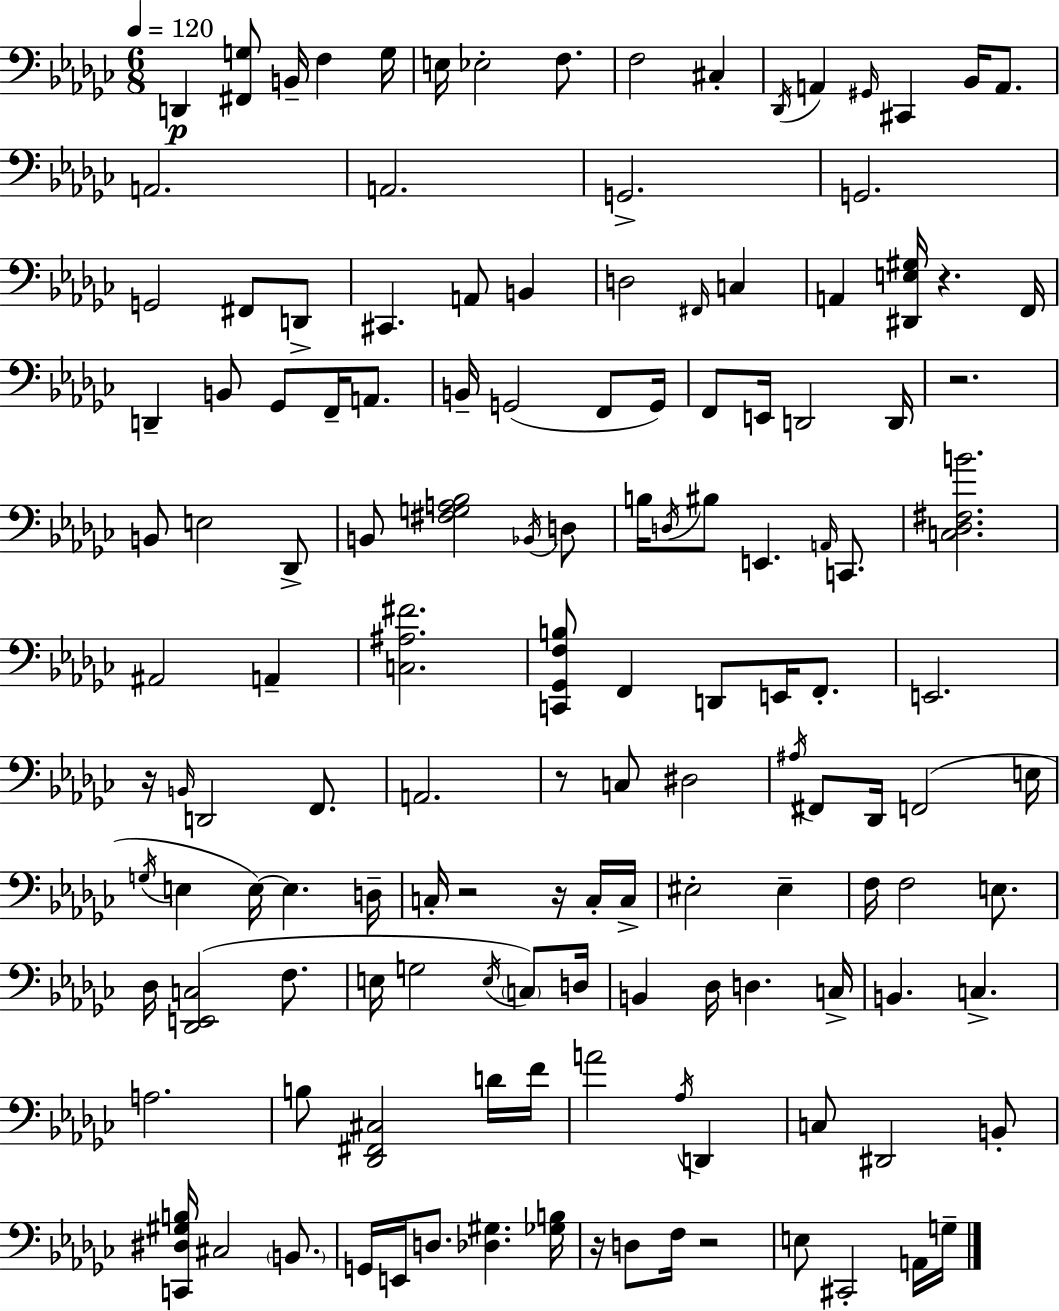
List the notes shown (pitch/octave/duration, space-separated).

D2/q [F#2,G3]/e B2/s F3/q G3/s E3/s Eb3/h F3/e. F3/h C#3/q {Db2/s} A2/q {G#2/s} C#2/q Bb2/s A2/e. A2/h. A2/h. G2/h. G2/h. G2/h F#2/e D2/e C#2/q. A2/e B2/q D3/h {F#2/s} C3/q A2/q [D#2,E3,G#3]/s R/q. F2/s D2/q B2/e Gb2/e F2/s A2/e. B2/s G2/h F2/e G2/s F2/e E2/s D2/h D2/s R/h. B2/e E3/h Db2/e B2/e [F#3,G3,A3,Bb3]/h {Bb2/s} D3/e B3/s {D3/s} B#3/e E2/q. {A2/s} C2/e. [C3,Db3,F#3,B4]/h. A#2/h A2/q [C3,A#3,F#4]/h. [C2,Gb2,F3,B3]/e F2/q D2/e E2/s F2/e. E2/h. R/s {B2/s} D2/h F2/e. A2/h. R/e C3/e D#3/h {A#3/s} F#2/e Db2/s F2/h E3/s {G3/s} E3/q E3/s E3/q. D3/s C3/s R/h R/s C3/s C3/s E#3/h E#3/q F3/s F3/h E3/e. Db3/s [Db2,E2,C3]/h F3/e. E3/s G3/h {E3/s} C3/e D3/s B2/q Db3/s D3/q. C3/s B2/q. C3/q. A3/h. B3/e [Db2,F#2,C#3]/h D4/s F4/s A4/h {Ab3/s} D2/q C3/e D#2/h B2/e [C2,D#3,G#3,B3]/s C#3/h B2/e. G2/s E2/s D3/e. [Db3,G#3]/q. [Gb3,B3]/s R/s D3/e F3/s R/h E3/e C#2/h A2/s G3/s